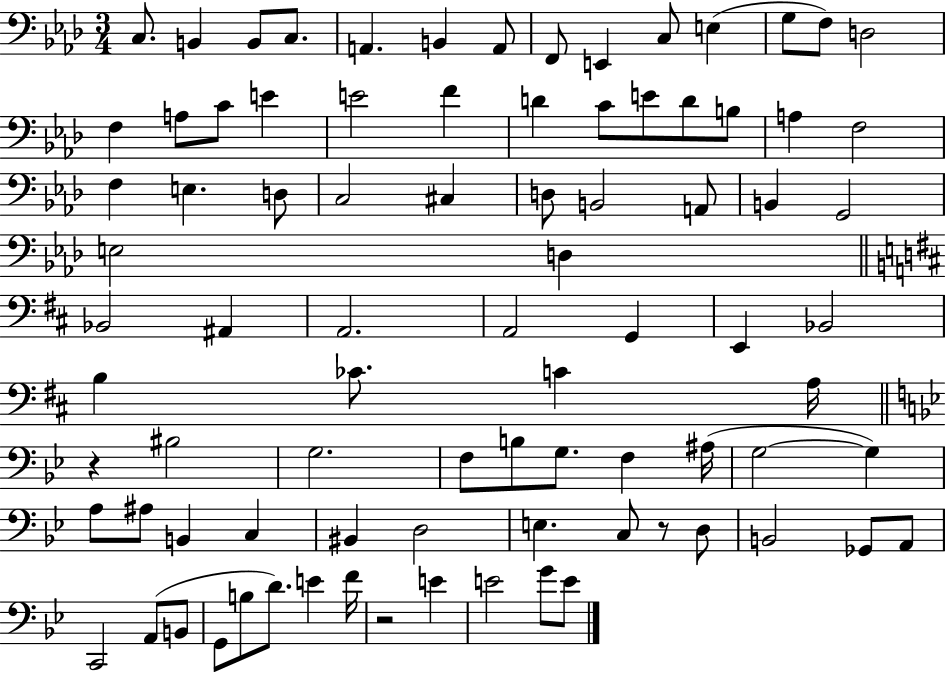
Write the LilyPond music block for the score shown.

{
  \clef bass
  \numericTimeSignature
  \time 3/4
  \key aes \major
  c8. b,4 b,8 c8. | a,4. b,4 a,8 | f,8 e,4 c8 e4( | g8 f8) d2 | \break f4 a8 c'8 e'4 | e'2 f'4 | d'4 c'8 e'8 d'8 b8 | a4 f2 | \break f4 e4. d8 | c2 cis4 | d8 b,2 a,8 | b,4 g,2 | \break e2 d4 | \bar "||" \break \key b \minor bes,2 ais,4 | a,2. | a,2 g,4 | e,4 bes,2 | \break b4 ces'8. c'4 a16 | \bar "||" \break \key bes \major r4 bis2 | g2. | f8 b8 g8. f4 ais16( | g2~ g4) | \break a8 ais8 b,4 c4 | bis,4 d2 | e4. c8 r8 d8 | b,2 ges,8 a,8 | \break c,2 a,8( b,8 | g,8 b8 d'8.) e'4 f'16 | r2 e'4 | e'2 g'8 e'8 | \break \bar "|."
}